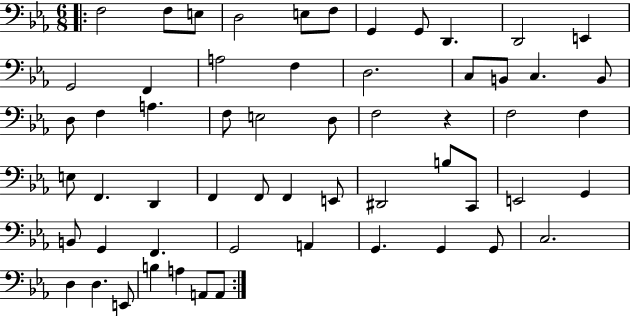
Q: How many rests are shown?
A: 1